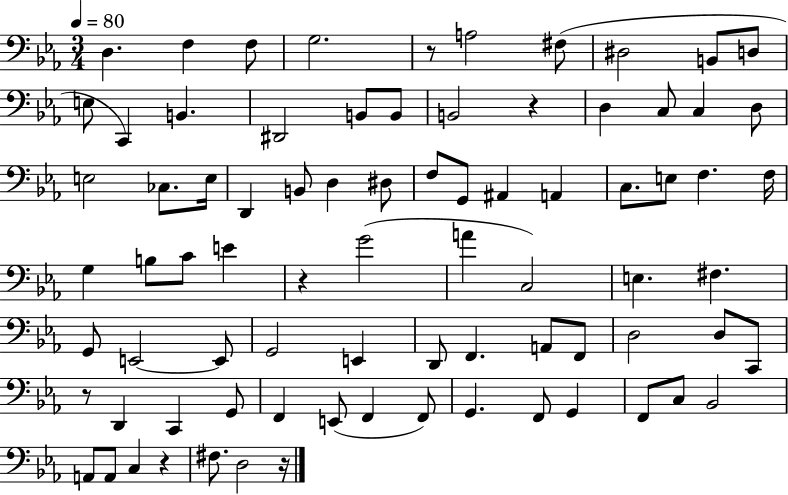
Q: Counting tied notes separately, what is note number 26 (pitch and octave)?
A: D3